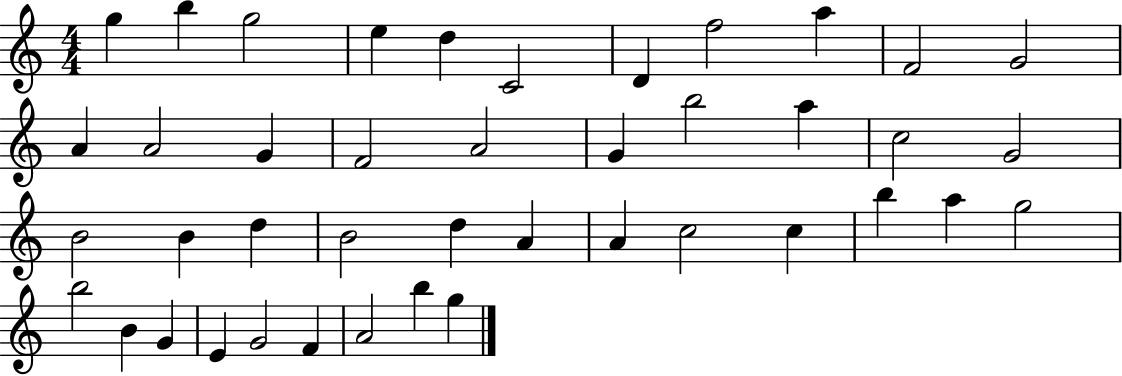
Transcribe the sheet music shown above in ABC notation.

X:1
T:
M:4/4
L:1/8
K:C
g2 b2 g4 | e2 d2 C4 | D2 f4 a2 | F4 G4 |
A2 A4 G2 | F4 A4 | G2 b4 a2 | c4 G4 |
B4 B2 d2 | B4 d2 A2 | A2 c4 c2 | b2 a2 g4 |
b4 B2 G2 | E2 G4 F2 | A4 b2 g2 |]